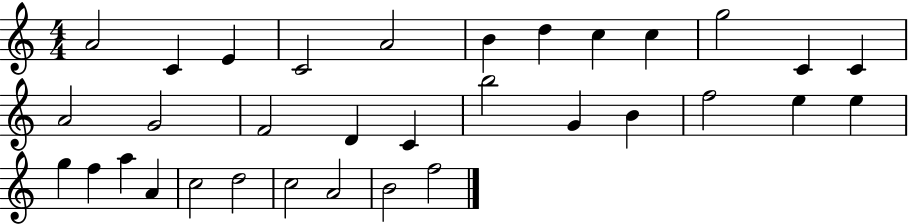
A4/h C4/q E4/q C4/h A4/h B4/q D5/q C5/q C5/q G5/h C4/q C4/q A4/h G4/h F4/h D4/q C4/q B5/h G4/q B4/q F5/h E5/q E5/q G5/q F5/q A5/q A4/q C5/h D5/h C5/h A4/h B4/h F5/h